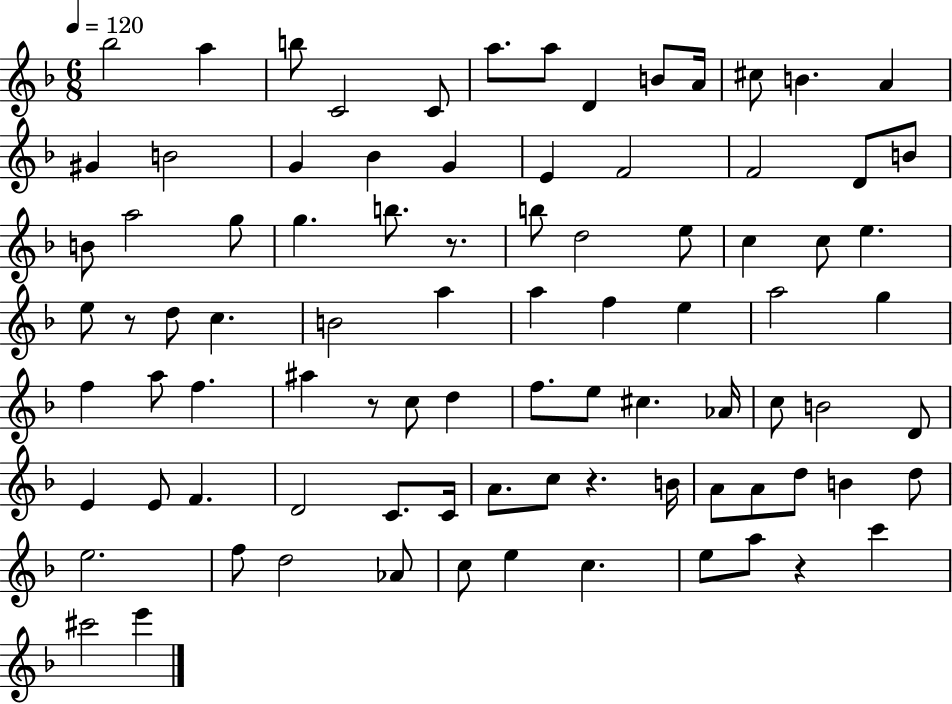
Bb5/h A5/q B5/e C4/h C4/e A5/e. A5/e D4/q B4/e A4/s C#5/e B4/q. A4/q G#4/q B4/h G4/q Bb4/q G4/q E4/q F4/h F4/h D4/e B4/e B4/e A5/h G5/e G5/q. B5/e. R/e. B5/e D5/h E5/e C5/q C5/e E5/q. E5/e R/e D5/e C5/q. B4/h A5/q A5/q F5/q E5/q A5/h G5/q F5/q A5/e F5/q. A#5/q R/e C5/e D5/q F5/e. E5/e C#5/q. Ab4/s C5/e B4/h D4/e E4/q E4/e F4/q. D4/h C4/e. C4/s A4/e. C5/e R/q. B4/s A4/e A4/e D5/e B4/q D5/e E5/h. F5/e D5/h Ab4/e C5/e E5/q C5/q. E5/e A5/e R/q C6/q C#6/h E6/q